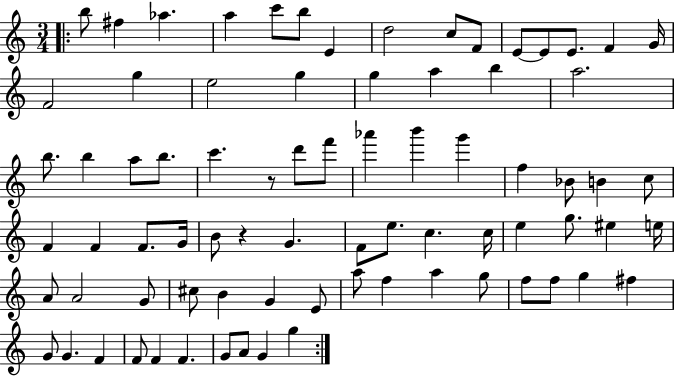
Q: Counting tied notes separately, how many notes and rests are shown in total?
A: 78